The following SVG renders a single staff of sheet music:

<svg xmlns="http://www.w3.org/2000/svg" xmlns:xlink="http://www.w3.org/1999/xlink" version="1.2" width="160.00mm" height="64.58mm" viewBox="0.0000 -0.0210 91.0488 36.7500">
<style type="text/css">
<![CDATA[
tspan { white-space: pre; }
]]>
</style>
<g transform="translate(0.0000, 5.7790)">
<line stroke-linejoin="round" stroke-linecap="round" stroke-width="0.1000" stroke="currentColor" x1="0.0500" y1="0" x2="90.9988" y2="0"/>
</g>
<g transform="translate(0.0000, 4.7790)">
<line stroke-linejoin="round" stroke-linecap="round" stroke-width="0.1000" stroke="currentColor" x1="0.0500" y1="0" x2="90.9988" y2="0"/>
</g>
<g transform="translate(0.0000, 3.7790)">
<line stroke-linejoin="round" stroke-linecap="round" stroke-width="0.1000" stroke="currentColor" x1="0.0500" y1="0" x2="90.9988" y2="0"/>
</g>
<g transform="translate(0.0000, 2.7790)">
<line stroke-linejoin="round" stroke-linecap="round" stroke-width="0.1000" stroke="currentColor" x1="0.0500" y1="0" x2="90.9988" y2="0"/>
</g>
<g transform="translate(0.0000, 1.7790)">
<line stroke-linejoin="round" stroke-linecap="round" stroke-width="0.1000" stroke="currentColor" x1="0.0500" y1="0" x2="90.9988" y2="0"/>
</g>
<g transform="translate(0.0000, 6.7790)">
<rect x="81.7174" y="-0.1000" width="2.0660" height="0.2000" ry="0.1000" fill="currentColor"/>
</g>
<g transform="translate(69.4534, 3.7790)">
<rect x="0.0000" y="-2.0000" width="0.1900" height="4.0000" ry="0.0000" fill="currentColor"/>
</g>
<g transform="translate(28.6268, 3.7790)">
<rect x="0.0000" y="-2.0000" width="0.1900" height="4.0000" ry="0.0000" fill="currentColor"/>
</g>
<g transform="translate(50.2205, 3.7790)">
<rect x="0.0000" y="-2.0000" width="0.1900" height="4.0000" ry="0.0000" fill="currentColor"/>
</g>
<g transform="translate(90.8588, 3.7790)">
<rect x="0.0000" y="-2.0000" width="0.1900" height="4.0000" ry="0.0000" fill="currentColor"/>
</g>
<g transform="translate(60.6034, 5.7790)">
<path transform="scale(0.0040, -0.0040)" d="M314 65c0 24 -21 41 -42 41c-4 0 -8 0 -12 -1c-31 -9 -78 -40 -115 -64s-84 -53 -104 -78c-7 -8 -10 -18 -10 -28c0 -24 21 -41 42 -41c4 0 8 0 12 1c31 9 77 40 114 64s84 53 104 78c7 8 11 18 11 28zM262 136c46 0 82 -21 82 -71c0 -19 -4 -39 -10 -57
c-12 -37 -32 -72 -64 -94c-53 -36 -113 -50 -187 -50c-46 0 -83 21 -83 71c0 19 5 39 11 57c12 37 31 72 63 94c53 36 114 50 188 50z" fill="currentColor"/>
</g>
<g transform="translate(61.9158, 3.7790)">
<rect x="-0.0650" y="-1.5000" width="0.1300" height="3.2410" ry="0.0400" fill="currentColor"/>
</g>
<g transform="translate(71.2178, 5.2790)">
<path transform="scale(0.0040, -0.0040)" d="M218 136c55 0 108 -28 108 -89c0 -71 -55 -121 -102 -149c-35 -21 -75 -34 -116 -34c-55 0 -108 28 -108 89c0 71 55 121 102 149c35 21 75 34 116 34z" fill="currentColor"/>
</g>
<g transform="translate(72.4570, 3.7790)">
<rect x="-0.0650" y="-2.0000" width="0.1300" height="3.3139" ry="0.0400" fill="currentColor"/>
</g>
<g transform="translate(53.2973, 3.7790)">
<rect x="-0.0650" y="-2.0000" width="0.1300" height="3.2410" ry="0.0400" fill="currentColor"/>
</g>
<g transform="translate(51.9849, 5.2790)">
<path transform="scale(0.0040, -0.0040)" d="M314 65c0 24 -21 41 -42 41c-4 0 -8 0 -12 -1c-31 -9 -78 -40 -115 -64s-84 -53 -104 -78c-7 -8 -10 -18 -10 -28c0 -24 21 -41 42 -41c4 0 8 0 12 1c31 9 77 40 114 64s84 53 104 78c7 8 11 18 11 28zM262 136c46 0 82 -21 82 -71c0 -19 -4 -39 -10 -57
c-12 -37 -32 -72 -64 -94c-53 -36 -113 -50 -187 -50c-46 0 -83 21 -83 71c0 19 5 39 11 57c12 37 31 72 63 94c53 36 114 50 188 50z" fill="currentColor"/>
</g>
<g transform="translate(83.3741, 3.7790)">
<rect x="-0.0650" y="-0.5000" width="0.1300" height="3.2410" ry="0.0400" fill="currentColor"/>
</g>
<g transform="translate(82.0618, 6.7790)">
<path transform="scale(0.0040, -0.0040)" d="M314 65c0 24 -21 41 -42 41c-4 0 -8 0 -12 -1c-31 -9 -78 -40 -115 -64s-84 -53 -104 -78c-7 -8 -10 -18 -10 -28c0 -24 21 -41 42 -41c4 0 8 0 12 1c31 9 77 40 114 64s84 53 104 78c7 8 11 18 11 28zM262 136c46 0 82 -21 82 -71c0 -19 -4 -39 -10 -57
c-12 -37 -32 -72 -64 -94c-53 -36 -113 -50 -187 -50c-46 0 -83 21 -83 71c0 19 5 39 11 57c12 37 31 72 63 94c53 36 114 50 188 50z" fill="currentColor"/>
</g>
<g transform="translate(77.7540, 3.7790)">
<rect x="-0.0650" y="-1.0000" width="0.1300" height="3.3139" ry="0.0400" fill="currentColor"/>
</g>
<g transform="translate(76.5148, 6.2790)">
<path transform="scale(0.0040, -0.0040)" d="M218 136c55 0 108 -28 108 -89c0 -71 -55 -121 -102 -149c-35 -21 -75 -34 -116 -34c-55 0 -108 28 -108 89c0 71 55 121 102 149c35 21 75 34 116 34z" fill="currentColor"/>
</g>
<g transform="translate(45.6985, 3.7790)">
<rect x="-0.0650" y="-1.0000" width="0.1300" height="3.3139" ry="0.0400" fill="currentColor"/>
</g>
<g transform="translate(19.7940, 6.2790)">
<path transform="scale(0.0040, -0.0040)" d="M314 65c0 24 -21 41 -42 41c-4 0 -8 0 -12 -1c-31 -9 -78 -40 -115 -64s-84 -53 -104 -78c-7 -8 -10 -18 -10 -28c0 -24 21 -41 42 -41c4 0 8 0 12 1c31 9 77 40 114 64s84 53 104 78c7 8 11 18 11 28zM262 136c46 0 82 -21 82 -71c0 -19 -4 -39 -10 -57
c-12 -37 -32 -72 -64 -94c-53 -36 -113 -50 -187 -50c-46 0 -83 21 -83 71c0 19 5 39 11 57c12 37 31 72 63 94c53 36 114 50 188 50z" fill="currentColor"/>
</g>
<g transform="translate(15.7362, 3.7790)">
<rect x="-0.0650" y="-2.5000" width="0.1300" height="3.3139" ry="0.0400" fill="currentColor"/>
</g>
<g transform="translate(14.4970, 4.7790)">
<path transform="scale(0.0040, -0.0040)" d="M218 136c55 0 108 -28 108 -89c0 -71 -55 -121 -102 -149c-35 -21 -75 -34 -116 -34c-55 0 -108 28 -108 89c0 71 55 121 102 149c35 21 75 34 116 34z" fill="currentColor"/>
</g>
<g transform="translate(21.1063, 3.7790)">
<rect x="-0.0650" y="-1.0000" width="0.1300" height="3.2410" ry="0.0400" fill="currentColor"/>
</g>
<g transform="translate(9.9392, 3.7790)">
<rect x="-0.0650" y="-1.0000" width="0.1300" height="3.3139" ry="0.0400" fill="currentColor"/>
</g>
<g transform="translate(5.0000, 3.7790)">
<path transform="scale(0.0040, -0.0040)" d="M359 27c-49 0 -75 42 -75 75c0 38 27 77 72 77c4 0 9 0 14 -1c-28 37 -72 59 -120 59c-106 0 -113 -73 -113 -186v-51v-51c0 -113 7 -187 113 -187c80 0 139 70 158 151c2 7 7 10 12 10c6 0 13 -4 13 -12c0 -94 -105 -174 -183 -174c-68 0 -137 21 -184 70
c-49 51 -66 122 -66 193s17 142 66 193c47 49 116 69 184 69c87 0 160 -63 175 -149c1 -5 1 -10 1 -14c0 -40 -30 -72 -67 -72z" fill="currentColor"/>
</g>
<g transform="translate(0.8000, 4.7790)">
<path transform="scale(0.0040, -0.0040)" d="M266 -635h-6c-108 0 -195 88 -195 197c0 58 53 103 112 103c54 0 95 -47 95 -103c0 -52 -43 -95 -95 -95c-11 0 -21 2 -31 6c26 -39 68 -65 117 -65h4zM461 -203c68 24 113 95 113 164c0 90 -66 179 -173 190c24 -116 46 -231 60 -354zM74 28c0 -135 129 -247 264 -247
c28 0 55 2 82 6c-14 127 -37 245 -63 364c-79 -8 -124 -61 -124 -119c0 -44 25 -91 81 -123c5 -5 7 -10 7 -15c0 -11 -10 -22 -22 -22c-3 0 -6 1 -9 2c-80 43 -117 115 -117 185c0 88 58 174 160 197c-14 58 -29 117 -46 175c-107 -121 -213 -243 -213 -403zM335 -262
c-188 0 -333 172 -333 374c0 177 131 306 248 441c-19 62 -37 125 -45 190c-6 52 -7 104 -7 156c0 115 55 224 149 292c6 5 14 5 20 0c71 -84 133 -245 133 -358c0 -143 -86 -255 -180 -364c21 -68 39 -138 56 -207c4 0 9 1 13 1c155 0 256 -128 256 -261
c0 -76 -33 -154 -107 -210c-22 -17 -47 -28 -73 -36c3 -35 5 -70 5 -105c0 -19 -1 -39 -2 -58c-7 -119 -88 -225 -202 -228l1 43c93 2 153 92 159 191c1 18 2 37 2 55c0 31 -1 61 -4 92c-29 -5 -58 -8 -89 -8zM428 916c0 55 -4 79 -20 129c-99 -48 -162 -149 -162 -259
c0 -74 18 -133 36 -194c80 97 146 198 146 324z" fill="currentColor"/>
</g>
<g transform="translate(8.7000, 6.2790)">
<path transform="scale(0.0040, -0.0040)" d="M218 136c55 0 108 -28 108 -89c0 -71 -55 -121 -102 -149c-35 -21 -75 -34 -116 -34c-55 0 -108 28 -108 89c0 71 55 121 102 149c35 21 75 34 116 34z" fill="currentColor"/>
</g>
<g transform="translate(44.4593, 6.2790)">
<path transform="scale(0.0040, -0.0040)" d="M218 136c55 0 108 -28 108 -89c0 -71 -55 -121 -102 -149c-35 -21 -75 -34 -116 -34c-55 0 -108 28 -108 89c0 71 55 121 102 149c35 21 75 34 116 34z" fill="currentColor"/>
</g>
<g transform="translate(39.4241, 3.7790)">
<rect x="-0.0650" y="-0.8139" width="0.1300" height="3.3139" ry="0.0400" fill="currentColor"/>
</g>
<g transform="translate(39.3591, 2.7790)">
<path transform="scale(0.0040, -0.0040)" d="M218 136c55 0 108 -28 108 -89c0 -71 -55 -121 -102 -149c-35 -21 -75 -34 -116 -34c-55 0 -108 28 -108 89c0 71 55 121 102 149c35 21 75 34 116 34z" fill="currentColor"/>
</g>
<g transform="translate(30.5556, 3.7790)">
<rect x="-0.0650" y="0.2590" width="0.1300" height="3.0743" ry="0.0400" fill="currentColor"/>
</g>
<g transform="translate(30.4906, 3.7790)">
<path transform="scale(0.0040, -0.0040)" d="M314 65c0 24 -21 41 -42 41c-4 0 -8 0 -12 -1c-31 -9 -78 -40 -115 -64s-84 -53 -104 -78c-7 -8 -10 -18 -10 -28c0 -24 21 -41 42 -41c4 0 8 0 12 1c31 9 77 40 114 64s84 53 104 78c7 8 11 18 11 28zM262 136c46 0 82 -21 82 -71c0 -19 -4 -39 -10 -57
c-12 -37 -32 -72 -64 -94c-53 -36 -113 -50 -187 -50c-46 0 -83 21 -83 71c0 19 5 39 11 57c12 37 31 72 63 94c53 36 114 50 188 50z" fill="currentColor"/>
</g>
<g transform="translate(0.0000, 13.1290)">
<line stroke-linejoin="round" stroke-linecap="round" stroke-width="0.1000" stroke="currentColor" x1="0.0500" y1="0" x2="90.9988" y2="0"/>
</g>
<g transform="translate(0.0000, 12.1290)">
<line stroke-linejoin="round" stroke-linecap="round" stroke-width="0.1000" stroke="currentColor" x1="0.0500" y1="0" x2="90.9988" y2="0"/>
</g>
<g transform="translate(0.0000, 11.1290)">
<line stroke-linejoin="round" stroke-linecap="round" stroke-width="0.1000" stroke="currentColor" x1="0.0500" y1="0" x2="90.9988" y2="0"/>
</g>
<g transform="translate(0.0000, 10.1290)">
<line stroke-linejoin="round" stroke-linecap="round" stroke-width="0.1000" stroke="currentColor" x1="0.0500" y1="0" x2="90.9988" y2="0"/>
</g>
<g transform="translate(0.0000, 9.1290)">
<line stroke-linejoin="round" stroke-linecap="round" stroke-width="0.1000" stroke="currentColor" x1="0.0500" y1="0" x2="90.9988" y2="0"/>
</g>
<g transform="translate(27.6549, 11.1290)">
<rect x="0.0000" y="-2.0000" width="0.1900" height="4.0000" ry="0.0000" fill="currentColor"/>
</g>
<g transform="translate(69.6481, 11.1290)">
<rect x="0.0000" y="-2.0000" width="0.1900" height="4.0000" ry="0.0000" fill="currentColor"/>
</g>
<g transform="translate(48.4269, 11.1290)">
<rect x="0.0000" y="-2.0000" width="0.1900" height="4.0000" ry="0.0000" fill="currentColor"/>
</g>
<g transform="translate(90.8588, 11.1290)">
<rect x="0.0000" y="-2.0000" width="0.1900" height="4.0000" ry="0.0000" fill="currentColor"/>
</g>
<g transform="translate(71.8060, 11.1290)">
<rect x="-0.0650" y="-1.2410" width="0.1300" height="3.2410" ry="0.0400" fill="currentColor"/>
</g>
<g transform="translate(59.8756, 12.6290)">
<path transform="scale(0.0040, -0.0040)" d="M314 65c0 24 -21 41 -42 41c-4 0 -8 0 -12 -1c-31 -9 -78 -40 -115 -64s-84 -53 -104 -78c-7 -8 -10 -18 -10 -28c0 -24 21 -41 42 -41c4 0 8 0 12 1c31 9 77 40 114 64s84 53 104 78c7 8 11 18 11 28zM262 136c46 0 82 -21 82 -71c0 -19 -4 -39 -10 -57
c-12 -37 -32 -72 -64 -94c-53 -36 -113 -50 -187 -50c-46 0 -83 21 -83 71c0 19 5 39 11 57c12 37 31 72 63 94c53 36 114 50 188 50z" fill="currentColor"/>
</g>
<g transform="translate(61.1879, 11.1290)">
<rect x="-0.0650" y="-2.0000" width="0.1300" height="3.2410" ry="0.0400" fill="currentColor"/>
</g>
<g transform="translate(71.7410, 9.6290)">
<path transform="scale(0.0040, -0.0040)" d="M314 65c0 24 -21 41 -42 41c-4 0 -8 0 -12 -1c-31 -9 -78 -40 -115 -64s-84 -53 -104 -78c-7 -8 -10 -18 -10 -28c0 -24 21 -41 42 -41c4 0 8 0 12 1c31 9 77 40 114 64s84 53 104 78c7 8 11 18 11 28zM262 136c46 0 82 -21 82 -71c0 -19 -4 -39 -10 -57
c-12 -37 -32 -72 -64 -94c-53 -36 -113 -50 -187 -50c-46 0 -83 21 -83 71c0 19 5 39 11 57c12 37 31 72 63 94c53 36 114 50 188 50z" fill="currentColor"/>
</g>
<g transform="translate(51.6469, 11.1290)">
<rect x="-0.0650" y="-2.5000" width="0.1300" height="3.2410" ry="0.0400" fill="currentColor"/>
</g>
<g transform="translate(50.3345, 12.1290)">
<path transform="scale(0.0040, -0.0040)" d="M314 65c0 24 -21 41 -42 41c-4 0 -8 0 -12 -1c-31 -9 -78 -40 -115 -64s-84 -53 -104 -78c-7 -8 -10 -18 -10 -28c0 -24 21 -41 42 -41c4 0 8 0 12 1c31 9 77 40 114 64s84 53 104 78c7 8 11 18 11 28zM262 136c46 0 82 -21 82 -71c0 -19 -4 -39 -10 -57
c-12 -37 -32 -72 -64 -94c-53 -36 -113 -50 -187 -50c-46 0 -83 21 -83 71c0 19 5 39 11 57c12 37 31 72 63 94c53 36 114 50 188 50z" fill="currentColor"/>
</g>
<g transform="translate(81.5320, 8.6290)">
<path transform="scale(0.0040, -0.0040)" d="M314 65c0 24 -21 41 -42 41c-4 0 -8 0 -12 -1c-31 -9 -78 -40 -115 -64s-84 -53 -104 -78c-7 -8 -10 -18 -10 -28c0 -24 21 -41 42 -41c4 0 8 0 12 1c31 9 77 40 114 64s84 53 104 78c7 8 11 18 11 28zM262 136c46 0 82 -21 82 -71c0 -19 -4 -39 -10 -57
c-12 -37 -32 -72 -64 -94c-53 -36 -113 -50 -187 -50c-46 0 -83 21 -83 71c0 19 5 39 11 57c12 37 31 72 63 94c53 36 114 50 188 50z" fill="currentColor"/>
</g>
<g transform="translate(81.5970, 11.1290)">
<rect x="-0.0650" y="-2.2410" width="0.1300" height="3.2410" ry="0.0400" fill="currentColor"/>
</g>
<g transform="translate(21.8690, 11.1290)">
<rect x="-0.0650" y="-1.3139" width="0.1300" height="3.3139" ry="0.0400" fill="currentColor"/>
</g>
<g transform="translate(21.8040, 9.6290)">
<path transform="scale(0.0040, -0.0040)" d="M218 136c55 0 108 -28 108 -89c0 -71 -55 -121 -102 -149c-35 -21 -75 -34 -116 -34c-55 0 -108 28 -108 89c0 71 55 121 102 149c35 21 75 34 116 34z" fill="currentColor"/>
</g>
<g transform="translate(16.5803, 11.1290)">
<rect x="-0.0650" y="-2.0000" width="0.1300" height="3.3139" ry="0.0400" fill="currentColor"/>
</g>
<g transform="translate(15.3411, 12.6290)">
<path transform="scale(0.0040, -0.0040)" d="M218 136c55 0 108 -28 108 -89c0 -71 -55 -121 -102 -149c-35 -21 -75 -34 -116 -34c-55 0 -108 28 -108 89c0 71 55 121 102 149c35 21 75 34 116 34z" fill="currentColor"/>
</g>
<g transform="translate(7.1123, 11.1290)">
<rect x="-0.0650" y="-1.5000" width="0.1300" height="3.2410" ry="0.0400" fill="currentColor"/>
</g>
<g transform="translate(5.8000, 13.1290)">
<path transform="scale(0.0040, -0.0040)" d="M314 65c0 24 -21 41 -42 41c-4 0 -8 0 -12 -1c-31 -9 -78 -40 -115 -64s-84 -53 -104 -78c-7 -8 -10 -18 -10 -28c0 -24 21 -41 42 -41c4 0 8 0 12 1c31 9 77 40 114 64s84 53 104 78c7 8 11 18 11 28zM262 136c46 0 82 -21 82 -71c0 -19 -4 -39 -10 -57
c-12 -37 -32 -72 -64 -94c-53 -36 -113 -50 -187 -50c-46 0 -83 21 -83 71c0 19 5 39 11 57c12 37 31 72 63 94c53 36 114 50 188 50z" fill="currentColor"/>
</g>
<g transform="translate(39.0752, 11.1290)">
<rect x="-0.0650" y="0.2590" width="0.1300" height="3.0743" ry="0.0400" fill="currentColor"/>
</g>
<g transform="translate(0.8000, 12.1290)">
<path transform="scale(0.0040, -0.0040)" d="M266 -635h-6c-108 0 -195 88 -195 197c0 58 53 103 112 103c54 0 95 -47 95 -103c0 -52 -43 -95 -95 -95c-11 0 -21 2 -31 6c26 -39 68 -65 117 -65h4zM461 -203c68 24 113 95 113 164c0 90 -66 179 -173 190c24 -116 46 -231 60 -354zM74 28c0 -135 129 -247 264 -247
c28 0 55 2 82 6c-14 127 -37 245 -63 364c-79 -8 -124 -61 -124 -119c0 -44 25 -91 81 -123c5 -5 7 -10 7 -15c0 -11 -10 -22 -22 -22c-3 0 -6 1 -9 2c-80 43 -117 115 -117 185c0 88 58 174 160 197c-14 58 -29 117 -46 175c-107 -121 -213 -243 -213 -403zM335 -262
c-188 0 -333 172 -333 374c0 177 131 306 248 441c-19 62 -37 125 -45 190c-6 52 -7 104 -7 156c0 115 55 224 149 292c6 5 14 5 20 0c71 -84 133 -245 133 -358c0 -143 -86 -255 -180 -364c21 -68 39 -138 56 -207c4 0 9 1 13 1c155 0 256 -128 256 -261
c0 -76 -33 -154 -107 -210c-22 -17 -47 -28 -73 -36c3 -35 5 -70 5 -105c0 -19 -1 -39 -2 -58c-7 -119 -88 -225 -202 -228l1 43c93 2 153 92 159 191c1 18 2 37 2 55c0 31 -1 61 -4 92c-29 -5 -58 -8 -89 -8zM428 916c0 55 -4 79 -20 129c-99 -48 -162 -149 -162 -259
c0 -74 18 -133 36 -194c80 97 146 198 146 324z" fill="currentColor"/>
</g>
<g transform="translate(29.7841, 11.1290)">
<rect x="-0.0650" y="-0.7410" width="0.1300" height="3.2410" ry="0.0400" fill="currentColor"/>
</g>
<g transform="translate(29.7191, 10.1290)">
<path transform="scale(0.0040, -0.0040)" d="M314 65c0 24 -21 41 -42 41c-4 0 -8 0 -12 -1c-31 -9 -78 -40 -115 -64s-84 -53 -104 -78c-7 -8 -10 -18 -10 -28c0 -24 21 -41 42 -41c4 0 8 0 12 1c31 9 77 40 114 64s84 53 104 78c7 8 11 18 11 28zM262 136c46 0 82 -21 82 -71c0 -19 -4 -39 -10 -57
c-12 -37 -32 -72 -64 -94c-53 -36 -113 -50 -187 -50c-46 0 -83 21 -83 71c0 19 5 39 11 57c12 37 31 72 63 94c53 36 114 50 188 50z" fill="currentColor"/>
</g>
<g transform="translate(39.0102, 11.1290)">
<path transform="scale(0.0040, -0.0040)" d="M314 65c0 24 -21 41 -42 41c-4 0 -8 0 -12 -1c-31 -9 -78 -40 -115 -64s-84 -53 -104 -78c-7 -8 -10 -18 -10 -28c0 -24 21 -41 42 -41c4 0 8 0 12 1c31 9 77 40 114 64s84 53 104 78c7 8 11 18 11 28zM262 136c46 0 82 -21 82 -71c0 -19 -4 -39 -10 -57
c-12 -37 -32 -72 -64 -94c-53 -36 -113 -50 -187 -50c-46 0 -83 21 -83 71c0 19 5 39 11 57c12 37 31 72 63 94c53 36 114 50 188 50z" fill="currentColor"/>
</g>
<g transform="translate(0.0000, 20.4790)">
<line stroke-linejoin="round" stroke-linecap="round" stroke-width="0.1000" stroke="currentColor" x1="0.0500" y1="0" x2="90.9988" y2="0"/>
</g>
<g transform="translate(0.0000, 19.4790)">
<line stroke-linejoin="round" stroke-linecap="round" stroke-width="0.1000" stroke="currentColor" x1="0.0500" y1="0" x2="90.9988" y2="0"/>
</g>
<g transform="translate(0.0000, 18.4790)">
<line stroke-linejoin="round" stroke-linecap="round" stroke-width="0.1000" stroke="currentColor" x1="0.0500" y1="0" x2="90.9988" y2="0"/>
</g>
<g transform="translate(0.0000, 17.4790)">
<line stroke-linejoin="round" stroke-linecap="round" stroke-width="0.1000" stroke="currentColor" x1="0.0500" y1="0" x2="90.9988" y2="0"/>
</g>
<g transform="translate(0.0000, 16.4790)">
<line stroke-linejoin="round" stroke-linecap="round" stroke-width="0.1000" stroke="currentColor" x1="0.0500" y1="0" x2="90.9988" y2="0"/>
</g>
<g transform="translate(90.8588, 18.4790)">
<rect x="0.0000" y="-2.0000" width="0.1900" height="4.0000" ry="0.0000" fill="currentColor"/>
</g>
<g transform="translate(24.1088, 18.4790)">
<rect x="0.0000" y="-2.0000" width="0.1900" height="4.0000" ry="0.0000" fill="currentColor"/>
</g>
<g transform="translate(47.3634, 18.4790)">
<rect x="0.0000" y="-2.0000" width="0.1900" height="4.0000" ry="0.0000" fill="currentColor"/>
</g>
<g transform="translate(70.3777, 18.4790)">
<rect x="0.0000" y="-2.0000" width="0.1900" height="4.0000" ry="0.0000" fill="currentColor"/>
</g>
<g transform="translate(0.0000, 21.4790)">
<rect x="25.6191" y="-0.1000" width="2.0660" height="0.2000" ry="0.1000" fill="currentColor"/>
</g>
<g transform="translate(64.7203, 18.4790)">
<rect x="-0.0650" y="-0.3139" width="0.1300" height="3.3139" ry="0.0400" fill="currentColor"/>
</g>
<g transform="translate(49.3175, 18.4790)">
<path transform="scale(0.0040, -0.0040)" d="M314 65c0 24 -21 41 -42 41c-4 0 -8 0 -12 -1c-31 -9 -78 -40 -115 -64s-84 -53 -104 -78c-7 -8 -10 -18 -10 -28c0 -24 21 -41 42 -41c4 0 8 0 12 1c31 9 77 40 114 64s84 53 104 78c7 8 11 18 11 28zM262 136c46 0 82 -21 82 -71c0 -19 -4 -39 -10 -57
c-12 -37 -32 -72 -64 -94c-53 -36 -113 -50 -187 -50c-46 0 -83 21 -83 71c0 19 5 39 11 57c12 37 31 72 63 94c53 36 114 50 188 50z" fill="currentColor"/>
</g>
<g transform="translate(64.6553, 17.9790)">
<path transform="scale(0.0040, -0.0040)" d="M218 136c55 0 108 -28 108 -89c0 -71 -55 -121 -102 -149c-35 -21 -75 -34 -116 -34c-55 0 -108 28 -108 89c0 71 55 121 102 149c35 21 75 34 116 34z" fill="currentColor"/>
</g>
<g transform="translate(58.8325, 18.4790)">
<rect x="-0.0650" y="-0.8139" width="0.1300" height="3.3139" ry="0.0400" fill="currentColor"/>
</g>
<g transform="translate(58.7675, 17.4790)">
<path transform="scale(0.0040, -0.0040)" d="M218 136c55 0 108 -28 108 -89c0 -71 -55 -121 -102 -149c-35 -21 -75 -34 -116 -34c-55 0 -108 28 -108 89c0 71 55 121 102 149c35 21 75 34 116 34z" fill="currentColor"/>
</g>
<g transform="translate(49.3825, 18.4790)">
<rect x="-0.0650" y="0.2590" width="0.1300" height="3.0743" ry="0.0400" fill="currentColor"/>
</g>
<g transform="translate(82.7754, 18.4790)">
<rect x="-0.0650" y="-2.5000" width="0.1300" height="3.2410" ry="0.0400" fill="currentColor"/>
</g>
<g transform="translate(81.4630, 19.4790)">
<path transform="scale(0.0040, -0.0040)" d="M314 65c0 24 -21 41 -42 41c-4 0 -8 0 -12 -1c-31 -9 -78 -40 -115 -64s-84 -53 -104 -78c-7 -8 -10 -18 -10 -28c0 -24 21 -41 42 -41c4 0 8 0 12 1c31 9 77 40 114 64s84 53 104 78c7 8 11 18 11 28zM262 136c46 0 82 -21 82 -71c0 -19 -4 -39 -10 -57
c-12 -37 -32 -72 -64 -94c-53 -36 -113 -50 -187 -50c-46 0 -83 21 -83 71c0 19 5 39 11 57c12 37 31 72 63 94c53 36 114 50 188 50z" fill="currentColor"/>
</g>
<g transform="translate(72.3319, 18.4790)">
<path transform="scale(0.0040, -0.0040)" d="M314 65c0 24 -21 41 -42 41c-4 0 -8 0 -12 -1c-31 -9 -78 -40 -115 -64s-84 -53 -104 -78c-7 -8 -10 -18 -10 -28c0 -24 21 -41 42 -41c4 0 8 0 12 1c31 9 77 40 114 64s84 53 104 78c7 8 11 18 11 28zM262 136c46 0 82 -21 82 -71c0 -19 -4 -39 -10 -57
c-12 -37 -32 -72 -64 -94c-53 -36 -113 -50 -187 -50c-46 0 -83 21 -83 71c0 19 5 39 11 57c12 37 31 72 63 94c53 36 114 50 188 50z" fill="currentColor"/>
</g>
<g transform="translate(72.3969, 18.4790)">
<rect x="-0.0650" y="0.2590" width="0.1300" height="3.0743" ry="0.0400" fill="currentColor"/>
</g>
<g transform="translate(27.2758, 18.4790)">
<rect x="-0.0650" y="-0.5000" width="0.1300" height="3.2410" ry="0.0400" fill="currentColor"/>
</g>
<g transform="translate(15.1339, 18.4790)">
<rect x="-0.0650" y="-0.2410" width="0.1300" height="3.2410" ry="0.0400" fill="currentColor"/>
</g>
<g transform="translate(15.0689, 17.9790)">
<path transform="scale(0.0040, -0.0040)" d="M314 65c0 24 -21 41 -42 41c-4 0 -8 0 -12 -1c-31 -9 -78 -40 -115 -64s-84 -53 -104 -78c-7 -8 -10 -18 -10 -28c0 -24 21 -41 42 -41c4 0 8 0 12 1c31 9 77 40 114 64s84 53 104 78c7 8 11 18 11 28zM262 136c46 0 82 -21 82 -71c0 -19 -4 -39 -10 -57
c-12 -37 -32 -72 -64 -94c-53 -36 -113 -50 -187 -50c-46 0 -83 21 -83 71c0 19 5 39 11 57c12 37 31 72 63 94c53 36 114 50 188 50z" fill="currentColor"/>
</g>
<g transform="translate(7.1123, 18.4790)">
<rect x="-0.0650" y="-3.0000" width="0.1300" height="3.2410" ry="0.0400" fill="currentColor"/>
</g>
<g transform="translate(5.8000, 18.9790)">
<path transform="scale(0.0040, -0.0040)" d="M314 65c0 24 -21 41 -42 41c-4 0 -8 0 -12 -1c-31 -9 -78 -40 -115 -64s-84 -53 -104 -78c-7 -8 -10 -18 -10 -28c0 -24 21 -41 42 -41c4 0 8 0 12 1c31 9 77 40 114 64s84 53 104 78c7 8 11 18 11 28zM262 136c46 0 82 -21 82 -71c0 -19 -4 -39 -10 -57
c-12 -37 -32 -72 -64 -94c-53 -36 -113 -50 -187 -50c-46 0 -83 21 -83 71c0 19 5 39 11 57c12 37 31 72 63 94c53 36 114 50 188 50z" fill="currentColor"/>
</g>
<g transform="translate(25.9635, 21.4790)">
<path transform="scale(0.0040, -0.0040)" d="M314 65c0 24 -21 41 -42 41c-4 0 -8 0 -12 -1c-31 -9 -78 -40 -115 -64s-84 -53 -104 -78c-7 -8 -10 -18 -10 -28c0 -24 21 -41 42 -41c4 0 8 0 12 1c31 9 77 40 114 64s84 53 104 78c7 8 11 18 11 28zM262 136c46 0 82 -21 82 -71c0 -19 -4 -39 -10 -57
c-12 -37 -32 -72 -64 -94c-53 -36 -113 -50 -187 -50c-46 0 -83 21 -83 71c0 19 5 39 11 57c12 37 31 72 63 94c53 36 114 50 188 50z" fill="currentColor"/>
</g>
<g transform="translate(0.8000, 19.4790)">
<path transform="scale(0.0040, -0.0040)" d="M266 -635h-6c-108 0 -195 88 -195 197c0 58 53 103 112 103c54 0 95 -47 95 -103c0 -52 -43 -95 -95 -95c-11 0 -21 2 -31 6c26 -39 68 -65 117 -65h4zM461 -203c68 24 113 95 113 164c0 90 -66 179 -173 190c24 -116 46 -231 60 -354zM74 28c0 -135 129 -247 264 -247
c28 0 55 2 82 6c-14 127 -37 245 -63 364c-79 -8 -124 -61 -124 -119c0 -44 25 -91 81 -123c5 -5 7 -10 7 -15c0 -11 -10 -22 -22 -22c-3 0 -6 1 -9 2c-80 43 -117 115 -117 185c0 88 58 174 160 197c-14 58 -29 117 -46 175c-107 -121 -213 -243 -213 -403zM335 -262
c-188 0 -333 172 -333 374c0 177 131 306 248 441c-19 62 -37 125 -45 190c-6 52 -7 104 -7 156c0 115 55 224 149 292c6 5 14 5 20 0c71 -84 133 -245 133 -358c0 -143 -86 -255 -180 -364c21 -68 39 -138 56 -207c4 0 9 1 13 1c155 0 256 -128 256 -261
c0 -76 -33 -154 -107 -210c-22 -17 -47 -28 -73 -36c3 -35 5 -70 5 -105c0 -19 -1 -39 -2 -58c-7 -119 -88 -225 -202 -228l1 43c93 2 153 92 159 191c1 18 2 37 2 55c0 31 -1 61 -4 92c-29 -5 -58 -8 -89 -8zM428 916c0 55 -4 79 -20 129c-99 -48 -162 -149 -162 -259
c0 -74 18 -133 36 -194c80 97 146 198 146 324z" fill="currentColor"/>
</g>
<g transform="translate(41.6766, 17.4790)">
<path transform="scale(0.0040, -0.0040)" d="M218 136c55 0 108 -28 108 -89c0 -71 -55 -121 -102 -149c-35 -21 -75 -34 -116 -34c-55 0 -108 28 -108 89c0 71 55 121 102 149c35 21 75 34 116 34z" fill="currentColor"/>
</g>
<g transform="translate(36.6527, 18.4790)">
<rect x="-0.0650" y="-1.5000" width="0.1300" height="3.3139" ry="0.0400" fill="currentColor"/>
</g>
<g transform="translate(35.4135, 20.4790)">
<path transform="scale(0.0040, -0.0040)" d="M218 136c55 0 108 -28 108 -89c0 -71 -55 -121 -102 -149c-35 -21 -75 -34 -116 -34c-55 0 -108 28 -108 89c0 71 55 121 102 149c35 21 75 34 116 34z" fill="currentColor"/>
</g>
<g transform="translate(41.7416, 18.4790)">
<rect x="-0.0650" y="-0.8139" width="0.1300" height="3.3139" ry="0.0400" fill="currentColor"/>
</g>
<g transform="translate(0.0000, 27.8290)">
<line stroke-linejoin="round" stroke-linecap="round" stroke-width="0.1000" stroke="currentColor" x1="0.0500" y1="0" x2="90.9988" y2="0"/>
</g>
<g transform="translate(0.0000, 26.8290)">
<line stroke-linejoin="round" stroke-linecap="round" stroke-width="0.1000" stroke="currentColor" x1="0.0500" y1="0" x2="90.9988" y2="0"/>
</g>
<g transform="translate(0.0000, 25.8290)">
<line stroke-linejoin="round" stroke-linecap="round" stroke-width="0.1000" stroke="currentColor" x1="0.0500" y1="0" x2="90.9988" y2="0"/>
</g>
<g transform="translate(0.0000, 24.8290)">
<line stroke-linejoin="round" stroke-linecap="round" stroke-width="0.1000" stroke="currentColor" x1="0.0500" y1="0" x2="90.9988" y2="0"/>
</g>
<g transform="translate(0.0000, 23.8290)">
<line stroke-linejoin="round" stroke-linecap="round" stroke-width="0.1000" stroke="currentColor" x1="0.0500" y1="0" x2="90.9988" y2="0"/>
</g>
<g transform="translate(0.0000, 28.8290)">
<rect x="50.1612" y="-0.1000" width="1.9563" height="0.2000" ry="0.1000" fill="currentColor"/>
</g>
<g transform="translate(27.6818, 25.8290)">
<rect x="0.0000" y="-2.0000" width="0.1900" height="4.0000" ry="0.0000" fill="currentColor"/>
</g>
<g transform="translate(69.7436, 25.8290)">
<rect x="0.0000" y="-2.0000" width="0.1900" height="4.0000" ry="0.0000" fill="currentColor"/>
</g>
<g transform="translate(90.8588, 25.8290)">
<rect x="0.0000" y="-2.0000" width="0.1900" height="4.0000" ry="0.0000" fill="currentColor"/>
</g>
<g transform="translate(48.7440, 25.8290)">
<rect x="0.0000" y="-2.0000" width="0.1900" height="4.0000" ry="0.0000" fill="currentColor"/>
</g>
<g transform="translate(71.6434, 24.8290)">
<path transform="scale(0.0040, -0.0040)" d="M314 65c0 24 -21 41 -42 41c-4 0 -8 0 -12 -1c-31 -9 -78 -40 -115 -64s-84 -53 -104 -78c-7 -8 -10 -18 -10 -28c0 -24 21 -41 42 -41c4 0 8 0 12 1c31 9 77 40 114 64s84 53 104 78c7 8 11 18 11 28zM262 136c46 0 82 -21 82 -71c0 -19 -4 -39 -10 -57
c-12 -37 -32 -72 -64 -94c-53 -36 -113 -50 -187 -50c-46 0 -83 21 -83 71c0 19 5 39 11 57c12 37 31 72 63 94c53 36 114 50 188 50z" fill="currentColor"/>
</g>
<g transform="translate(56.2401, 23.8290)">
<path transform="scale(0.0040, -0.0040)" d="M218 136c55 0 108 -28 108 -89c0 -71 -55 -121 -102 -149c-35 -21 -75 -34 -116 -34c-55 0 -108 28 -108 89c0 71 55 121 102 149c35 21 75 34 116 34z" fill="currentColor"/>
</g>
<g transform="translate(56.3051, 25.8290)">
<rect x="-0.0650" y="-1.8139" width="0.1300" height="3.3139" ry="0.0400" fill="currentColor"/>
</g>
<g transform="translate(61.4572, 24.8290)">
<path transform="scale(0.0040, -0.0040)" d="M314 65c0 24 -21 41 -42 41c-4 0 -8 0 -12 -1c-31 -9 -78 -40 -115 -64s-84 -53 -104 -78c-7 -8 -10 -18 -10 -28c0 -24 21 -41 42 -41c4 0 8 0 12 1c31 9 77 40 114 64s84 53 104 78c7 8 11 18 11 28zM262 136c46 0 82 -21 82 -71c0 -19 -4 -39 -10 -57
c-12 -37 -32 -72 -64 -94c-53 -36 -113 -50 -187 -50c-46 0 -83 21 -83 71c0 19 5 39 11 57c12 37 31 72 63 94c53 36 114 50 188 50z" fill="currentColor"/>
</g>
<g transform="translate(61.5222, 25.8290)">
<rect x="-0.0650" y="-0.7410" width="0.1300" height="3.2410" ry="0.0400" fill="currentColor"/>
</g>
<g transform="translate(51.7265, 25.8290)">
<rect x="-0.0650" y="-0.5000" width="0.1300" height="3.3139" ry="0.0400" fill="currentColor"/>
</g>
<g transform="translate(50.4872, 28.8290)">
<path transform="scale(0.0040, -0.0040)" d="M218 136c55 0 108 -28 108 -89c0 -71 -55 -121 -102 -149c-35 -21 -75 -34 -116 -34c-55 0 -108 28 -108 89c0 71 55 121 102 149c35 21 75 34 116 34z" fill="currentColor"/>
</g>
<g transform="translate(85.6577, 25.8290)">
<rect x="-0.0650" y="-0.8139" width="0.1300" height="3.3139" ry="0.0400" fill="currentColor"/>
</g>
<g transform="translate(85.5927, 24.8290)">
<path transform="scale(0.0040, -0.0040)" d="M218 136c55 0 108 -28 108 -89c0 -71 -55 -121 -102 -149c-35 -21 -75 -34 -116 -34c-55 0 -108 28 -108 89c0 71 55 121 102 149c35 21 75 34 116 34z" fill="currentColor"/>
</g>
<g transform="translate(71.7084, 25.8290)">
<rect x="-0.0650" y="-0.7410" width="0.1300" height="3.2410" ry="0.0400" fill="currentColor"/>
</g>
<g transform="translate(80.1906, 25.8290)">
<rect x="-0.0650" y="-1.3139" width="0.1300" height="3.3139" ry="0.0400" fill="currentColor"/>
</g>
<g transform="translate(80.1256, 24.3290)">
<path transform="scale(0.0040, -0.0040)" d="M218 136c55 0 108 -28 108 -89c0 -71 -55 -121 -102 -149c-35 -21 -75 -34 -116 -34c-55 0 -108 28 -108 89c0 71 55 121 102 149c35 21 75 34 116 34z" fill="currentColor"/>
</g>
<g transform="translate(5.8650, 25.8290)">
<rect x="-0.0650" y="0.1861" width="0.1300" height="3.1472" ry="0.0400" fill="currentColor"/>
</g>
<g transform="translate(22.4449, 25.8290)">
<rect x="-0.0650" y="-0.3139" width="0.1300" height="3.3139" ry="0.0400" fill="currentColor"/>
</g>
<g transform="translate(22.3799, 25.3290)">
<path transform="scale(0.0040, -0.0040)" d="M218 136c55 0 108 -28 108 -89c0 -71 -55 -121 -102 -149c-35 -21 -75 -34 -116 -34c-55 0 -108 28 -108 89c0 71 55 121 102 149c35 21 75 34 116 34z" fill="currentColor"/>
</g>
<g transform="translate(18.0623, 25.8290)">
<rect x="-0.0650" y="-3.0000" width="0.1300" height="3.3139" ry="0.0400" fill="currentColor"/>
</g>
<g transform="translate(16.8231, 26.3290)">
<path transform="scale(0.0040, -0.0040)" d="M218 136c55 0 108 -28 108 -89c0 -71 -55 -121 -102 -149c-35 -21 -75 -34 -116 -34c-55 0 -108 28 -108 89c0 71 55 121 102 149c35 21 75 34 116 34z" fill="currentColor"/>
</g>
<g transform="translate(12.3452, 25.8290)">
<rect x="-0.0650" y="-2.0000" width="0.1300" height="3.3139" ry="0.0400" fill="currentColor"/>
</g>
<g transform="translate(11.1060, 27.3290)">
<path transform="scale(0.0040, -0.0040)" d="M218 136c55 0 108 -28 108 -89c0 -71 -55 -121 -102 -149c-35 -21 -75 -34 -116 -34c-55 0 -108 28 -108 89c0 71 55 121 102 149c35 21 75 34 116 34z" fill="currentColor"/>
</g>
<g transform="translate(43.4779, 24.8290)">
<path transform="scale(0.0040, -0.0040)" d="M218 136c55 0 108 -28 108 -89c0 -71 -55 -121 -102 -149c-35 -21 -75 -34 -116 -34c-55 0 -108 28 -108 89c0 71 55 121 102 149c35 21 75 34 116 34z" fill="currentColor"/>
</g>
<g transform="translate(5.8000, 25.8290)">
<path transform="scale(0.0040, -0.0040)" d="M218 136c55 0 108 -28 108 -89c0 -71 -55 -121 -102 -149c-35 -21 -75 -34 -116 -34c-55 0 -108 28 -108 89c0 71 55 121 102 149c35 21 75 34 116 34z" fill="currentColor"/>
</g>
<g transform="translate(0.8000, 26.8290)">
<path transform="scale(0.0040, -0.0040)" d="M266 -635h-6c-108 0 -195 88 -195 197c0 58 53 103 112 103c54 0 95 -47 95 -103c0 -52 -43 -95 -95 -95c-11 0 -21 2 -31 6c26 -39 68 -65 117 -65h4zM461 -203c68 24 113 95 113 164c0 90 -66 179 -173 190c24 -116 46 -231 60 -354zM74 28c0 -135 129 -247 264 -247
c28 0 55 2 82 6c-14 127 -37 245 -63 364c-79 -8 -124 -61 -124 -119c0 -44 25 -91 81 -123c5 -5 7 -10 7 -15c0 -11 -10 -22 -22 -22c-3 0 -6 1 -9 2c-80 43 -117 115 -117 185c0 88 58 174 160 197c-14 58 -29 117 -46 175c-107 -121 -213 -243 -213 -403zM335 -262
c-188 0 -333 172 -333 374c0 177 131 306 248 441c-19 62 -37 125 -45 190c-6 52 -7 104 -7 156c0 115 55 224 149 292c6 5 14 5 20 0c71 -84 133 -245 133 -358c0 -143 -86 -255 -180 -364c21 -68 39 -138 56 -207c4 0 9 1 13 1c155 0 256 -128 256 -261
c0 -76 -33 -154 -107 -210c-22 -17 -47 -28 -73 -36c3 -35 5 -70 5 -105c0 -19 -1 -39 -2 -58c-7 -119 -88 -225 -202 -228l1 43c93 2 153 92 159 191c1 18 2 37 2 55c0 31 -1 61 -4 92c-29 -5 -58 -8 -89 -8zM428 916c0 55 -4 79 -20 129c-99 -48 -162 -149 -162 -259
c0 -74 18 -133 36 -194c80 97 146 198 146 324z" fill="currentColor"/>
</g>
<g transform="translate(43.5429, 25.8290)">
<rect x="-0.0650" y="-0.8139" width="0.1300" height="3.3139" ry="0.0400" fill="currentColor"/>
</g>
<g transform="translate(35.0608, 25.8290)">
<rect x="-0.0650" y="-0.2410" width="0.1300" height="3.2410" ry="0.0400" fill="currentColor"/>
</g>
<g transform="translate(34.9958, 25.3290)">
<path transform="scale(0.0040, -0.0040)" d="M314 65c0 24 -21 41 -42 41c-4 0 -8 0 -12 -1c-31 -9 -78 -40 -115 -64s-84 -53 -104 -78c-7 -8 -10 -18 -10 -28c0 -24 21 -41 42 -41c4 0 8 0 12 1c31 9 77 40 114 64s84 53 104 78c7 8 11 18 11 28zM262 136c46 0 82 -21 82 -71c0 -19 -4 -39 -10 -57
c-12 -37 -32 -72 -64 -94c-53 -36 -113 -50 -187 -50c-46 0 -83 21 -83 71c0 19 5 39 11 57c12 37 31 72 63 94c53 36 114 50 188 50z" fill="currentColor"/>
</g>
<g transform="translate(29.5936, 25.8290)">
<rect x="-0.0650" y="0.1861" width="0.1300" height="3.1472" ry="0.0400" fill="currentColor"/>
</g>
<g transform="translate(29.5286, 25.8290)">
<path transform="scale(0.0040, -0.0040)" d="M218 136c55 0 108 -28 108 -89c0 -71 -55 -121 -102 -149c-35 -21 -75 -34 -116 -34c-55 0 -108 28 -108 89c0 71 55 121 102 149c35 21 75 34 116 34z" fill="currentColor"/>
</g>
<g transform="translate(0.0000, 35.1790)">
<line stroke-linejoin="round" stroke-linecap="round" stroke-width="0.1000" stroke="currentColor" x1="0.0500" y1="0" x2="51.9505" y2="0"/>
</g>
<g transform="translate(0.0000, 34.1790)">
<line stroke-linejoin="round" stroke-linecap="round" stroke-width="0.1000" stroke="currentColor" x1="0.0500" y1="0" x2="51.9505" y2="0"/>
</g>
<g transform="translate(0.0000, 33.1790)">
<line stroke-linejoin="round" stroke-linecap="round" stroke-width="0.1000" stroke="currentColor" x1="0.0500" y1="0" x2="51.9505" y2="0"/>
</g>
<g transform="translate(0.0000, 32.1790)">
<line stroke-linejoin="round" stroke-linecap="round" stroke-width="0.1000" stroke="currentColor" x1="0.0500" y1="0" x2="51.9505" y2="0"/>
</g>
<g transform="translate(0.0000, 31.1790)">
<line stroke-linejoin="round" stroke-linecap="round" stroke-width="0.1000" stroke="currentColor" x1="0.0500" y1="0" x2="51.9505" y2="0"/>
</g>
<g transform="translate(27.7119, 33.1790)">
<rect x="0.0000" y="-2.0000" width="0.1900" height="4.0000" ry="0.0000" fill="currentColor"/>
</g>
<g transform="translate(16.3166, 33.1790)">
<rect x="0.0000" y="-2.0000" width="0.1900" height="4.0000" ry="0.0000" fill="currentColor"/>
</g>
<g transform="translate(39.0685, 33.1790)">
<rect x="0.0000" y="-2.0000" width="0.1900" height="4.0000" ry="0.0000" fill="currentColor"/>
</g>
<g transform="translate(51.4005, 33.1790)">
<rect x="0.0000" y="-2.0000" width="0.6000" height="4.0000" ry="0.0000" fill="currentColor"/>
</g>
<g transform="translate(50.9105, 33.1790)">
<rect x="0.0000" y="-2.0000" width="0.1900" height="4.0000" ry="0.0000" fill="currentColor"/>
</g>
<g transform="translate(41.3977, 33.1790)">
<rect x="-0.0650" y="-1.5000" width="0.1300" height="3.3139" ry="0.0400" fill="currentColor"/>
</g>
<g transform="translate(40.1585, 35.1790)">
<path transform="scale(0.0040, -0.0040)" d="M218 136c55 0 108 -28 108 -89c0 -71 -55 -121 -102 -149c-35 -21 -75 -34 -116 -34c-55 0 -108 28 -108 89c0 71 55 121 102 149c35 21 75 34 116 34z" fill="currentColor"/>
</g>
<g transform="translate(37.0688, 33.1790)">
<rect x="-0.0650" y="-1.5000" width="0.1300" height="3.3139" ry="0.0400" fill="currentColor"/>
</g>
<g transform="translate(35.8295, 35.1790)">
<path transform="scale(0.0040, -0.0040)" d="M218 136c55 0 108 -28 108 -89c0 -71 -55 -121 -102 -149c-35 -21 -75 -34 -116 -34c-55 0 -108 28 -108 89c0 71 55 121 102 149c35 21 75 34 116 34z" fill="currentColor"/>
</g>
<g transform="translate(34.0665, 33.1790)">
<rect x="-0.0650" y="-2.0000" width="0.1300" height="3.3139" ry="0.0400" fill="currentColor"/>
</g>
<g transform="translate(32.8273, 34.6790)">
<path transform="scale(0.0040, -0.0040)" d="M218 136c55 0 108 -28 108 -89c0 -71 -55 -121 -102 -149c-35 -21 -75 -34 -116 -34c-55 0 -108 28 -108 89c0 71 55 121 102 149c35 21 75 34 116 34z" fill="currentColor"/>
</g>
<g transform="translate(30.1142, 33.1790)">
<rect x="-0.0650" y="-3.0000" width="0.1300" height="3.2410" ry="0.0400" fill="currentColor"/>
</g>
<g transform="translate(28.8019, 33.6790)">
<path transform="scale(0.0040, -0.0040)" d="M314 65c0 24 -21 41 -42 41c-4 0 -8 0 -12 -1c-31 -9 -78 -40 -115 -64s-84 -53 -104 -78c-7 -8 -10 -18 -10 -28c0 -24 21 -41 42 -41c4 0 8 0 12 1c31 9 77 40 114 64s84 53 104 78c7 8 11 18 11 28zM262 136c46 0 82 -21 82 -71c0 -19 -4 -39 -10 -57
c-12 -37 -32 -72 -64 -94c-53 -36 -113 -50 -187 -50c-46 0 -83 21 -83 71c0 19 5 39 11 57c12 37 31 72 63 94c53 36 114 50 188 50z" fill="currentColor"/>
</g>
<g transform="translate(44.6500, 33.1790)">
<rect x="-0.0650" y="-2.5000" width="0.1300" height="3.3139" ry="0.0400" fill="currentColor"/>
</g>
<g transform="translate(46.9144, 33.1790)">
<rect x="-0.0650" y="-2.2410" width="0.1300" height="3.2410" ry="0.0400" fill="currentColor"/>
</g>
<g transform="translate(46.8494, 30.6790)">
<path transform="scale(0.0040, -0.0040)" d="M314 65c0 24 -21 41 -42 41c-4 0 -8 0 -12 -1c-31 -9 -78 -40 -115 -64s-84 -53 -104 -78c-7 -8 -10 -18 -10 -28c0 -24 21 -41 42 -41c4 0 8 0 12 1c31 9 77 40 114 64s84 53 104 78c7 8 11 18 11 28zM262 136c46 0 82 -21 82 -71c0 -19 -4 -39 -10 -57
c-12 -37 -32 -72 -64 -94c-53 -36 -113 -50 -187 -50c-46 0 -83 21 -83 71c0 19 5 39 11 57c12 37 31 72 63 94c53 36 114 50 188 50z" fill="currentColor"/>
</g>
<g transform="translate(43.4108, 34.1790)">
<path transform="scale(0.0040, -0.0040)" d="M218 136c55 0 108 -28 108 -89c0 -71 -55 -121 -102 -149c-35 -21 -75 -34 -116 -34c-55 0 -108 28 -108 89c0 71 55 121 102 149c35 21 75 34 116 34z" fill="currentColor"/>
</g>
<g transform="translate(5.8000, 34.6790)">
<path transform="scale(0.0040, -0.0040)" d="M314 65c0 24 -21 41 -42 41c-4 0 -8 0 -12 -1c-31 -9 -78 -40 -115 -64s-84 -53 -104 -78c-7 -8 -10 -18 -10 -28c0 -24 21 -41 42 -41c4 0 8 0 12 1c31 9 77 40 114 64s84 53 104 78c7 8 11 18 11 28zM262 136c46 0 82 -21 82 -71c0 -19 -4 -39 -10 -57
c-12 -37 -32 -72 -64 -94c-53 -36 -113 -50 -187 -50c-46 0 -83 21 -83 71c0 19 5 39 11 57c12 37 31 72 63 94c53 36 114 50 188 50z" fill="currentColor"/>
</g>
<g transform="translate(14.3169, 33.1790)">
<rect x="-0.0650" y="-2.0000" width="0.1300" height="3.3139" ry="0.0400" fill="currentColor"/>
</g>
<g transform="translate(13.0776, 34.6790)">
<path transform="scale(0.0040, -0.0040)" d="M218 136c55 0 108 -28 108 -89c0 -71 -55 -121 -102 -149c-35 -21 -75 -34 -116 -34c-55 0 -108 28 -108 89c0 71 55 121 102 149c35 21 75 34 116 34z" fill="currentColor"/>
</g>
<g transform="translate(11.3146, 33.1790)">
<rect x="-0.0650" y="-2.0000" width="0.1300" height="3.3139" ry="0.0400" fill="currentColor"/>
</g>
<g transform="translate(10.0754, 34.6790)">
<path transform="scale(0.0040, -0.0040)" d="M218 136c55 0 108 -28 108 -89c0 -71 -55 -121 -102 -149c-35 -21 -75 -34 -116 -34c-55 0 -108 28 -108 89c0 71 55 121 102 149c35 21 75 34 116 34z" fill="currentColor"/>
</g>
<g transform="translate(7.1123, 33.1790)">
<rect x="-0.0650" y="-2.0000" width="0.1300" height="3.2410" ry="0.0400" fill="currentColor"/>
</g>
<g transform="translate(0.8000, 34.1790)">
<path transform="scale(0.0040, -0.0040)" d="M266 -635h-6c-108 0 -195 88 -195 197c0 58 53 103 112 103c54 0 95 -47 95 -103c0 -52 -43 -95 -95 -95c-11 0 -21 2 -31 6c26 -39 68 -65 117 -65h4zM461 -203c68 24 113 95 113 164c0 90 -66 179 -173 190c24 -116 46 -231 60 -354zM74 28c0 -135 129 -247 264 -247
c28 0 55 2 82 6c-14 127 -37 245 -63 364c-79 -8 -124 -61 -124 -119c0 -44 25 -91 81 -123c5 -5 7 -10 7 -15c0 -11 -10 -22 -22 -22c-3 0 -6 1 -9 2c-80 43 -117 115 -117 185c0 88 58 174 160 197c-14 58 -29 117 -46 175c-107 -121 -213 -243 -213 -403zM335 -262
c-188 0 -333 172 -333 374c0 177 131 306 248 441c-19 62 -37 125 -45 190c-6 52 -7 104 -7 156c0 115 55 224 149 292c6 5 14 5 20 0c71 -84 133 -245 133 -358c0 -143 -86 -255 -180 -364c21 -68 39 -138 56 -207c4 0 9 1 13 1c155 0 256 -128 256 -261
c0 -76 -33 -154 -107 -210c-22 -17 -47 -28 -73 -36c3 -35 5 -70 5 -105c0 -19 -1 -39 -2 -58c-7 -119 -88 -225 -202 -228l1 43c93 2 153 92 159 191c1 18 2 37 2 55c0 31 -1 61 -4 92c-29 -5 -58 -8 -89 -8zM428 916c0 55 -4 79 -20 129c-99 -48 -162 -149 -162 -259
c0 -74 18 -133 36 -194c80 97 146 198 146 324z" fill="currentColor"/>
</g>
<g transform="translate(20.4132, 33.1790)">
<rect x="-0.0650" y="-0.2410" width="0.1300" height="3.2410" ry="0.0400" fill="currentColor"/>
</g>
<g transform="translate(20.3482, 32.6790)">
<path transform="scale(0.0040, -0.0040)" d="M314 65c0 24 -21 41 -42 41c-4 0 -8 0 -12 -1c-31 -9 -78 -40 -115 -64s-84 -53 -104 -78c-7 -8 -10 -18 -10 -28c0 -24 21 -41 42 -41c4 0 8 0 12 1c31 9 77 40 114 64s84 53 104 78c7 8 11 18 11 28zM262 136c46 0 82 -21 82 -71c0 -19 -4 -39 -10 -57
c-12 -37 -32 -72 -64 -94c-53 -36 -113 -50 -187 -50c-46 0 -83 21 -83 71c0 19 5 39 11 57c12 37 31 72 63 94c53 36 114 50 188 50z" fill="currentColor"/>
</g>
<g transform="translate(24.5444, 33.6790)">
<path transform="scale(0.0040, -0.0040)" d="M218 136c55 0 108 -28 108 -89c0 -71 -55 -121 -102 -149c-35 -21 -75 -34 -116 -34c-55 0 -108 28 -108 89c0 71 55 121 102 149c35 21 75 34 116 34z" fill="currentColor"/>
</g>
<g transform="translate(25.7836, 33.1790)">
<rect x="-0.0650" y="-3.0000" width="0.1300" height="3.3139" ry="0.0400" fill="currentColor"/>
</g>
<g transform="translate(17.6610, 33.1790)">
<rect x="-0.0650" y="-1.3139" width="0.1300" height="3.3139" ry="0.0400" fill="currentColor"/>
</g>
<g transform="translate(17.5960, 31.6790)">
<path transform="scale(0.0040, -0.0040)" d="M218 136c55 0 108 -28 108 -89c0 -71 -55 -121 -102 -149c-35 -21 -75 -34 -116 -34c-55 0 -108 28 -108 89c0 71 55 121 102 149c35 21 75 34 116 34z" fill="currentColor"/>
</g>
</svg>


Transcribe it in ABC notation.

X:1
T:
M:C
L:1/8
K:C
D2 G2 D4 | B4 d2 D2 | F4 E4 | F2 D2 C4 |
E4 F2 e2 | d4 B4 | G4 F4 | e4 g4 |
A4 c4 | C4 E2 d2 | B4 d2 c2 | B4 G4 |
B2 F2 A2 c2 | B2 c4 d2 | C2 f2 d4 | d4 e2 d2 |
F4 F2 F2 | e2 c4 A2 | A4 F2 E2 | E2 G2 g4 |]